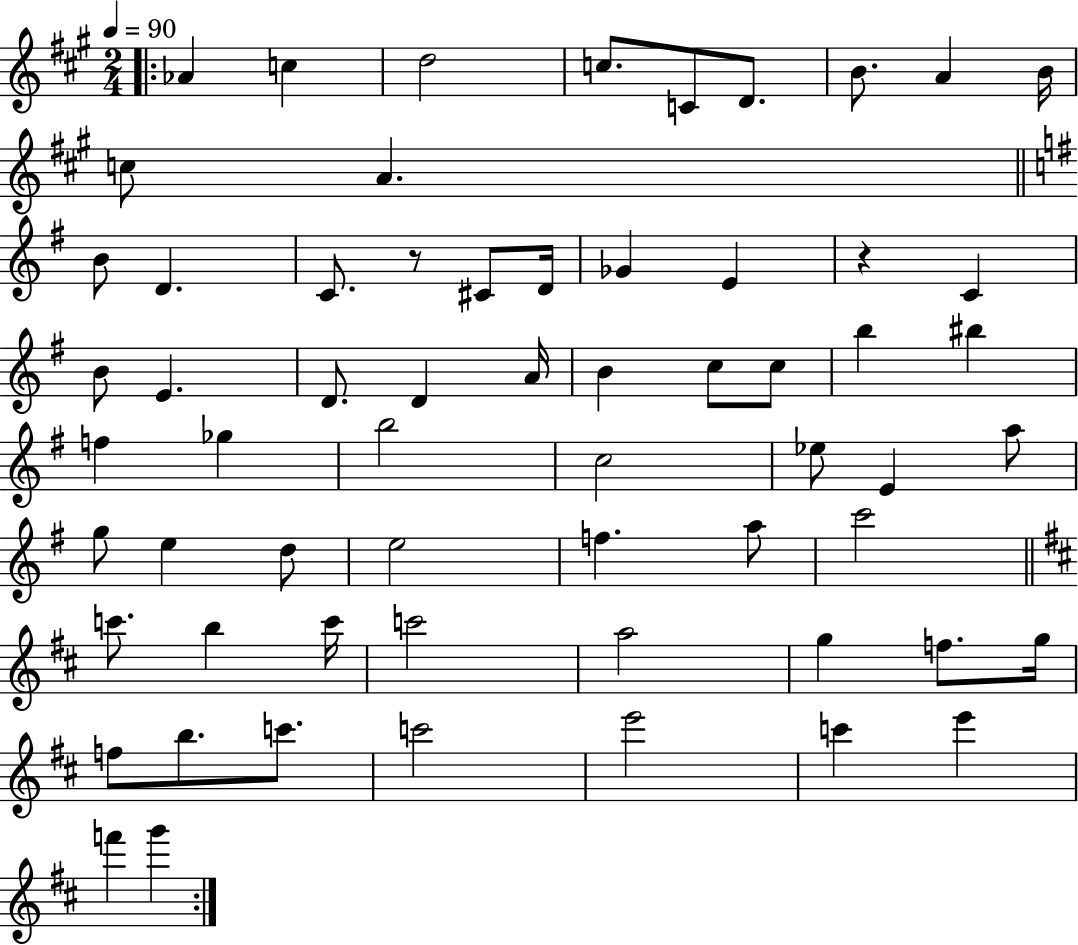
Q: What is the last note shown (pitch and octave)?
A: G6